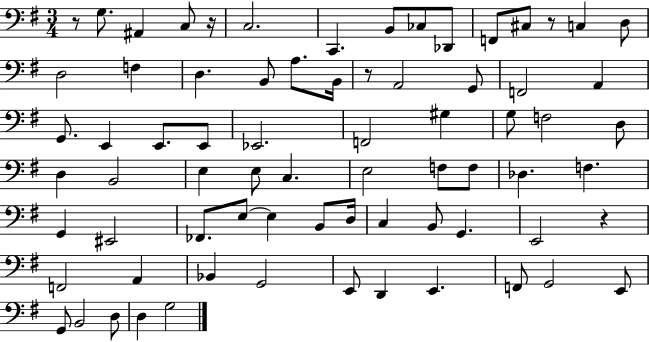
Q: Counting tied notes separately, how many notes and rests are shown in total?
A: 73